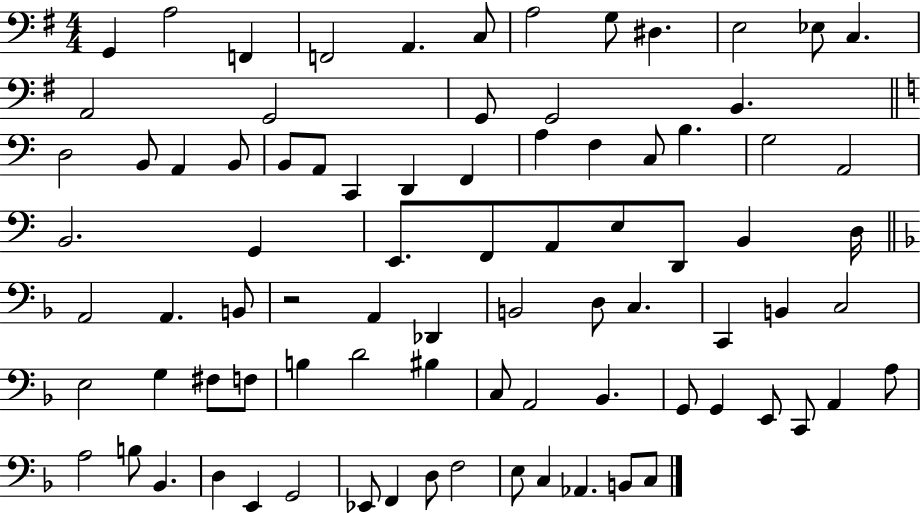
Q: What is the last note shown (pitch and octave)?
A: C3